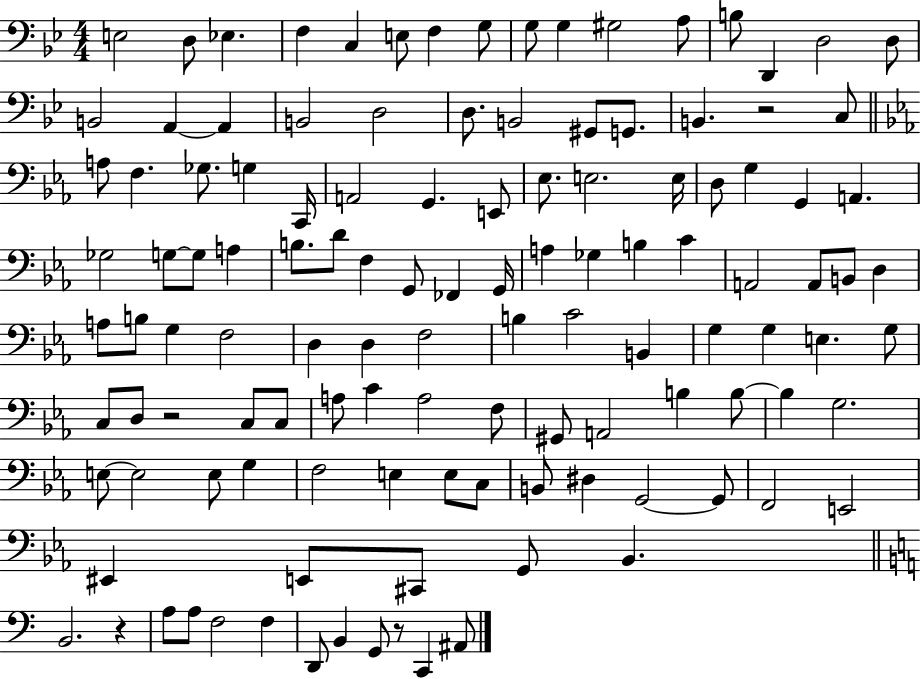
E3/h D3/e Eb3/q. F3/q C3/q E3/e F3/q G3/e G3/e G3/q G#3/h A3/e B3/e D2/q D3/h D3/e B2/h A2/q A2/q B2/h D3/h D3/e. B2/h G#2/e G2/e. B2/q. R/h C3/e A3/e F3/q. Gb3/e. G3/q C2/s A2/h G2/q. E2/e Eb3/e. E3/h. E3/s D3/e G3/q G2/q A2/q. Gb3/h G3/e G3/e A3/q B3/e. D4/e F3/q G2/e Fb2/q G2/s A3/q Gb3/q B3/q C4/q A2/h A2/e B2/e D3/q A3/e B3/e G3/q F3/h D3/q D3/q F3/h B3/q C4/h B2/q G3/q G3/q E3/q. G3/e C3/e D3/e R/h C3/e C3/e A3/e C4/q A3/h F3/e G#2/e A2/h B3/q B3/e B3/q G3/h. E3/e E3/h E3/e G3/q F3/h E3/q E3/e C3/e B2/e D#3/q G2/h G2/e F2/h E2/h E#2/q E2/e C#2/e G2/e Bb2/q. B2/h. R/q A3/e A3/e F3/h F3/q D2/e B2/q G2/e R/e C2/q A#2/e